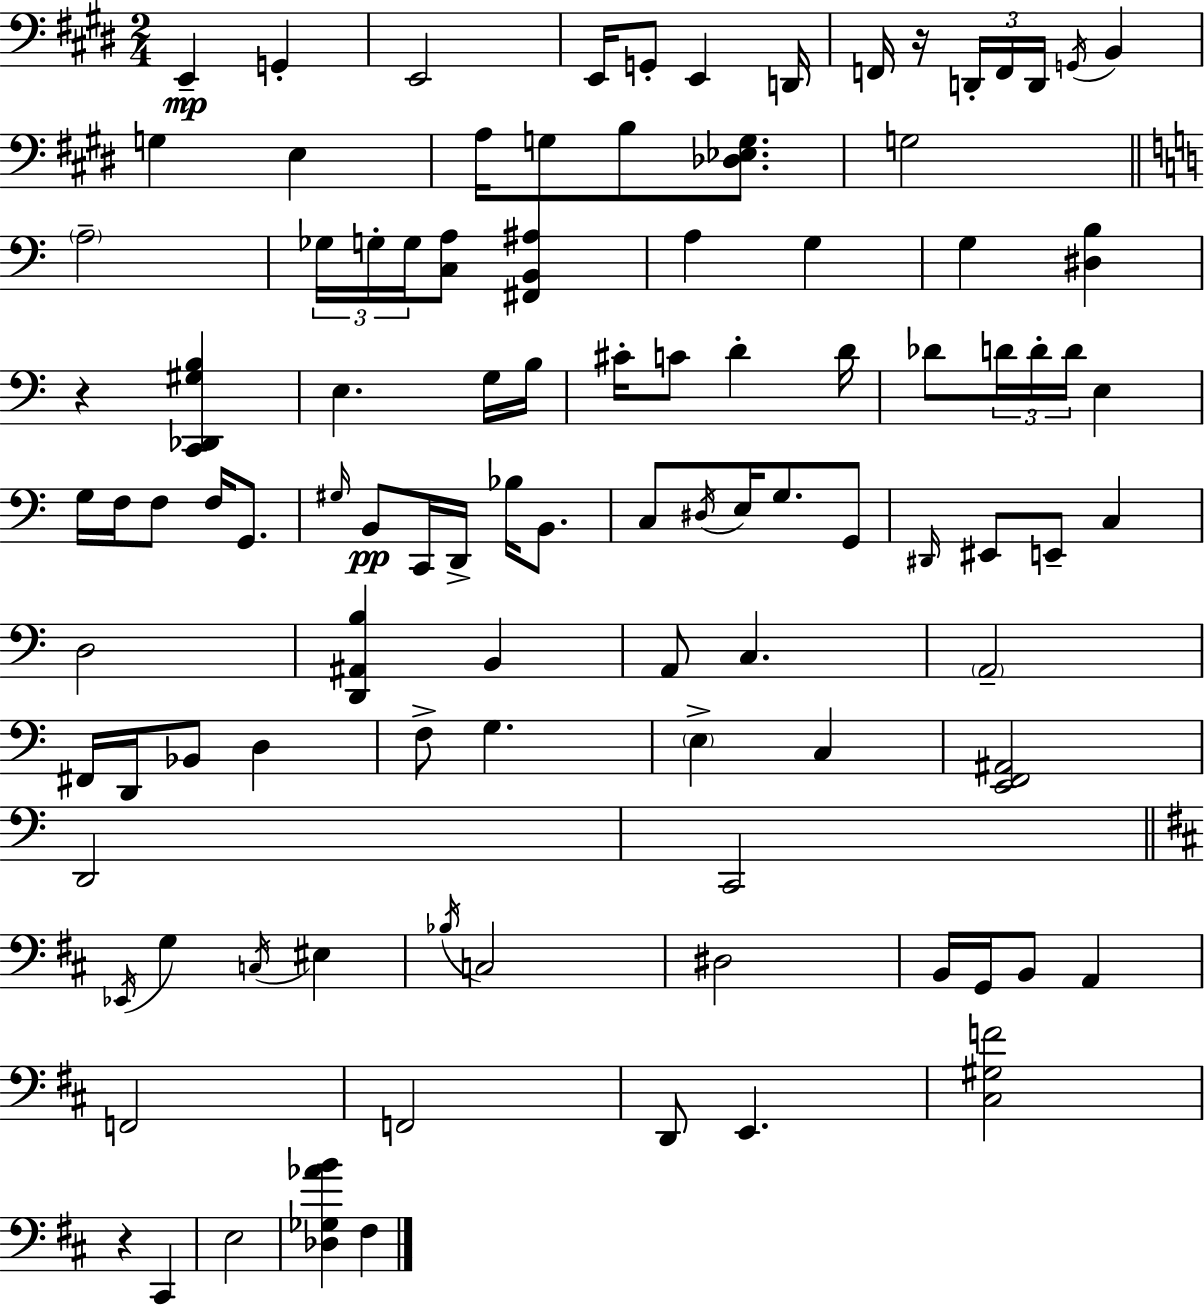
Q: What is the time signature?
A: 2/4